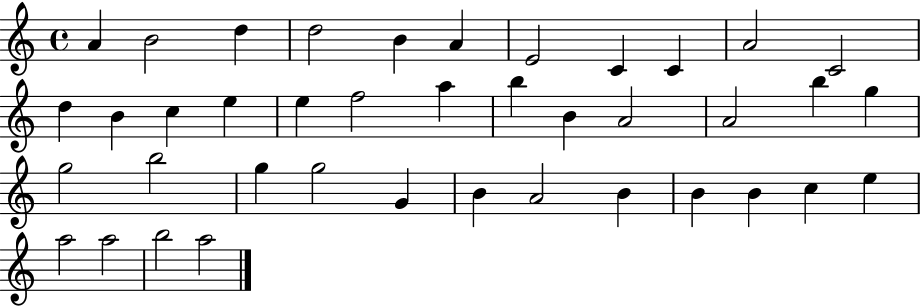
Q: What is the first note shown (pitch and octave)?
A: A4